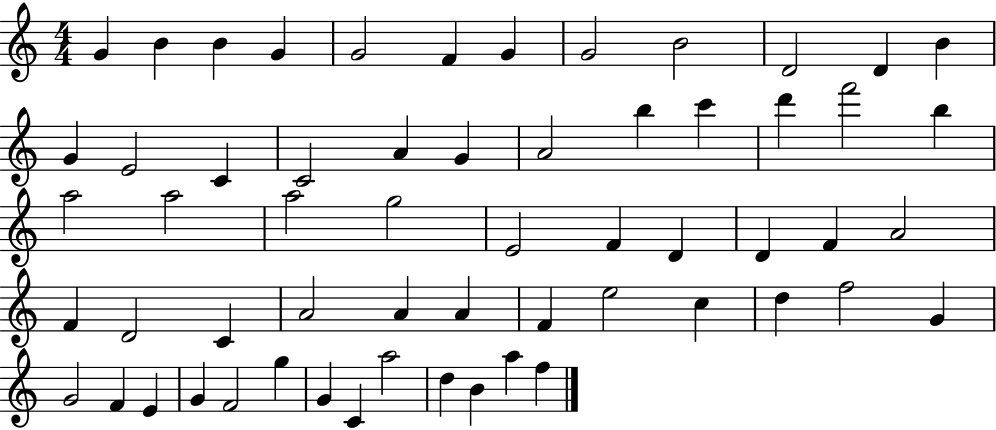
{
  \clef treble
  \numericTimeSignature
  \time 4/4
  \key c \major
  g'4 b'4 b'4 g'4 | g'2 f'4 g'4 | g'2 b'2 | d'2 d'4 b'4 | \break g'4 e'2 c'4 | c'2 a'4 g'4 | a'2 b''4 c'''4 | d'''4 f'''2 b''4 | \break a''2 a''2 | a''2 g''2 | e'2 f'4 d'4 | d'4 f'4 a'2 | \break f'4 d'2 c'4 | a'2 a'4 a'4 | f'4 e''2 c''4 | d''4 f''2 g'4 | \break g'2 f'4 e'4 | g'4 f'2 g''4 | g'4 c'4 a''2 | d''4 b'4 a''4 f''4 | \break \bar "|."
}